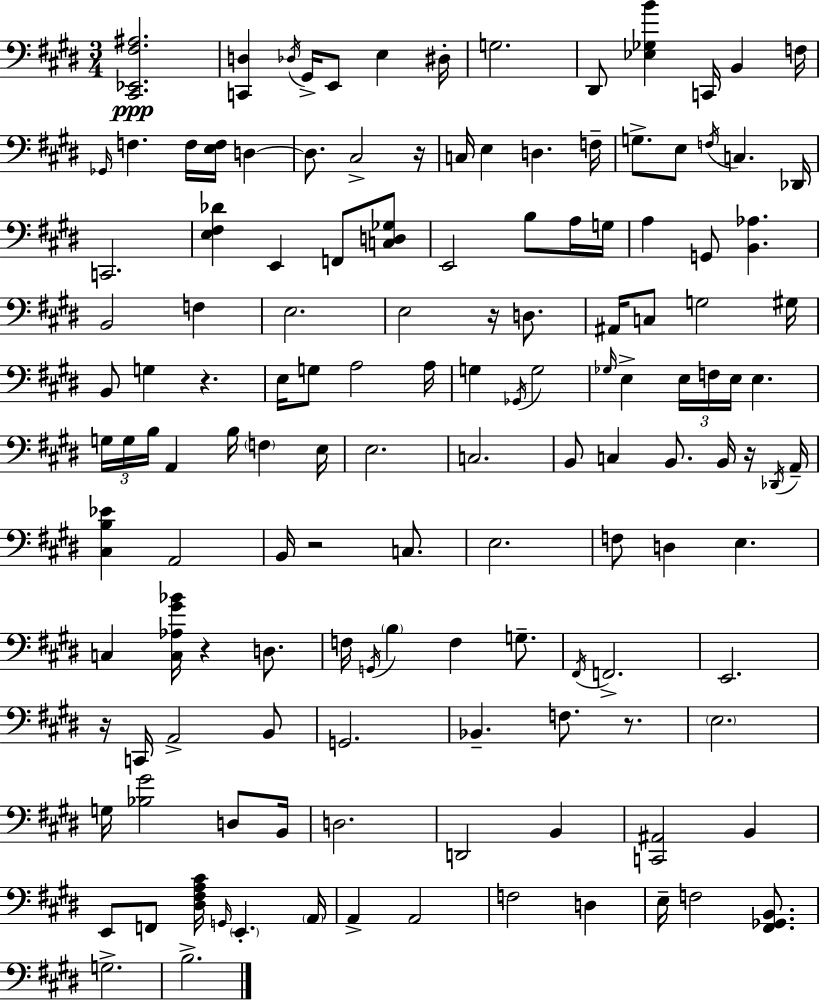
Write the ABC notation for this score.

X:1
T:
M:3/4
L:1/8
K:E clef=bass
!ppp![C,,_E,,F,^A,]6 | [=C,,=D,]2 {/_D,/2} !accent!G,,/2 E,, E,2 .^D,/2 | =G,6 | D,, [_E,_G,B]2 =C,,/2 B,,2 =F,/2 |
{_G,,/2} =F,3 =F,/2 [E,=F,]/2 =D,2- | =D,3/2 !accent!C,4 z/2 | =C,/2 E,2 =D,3 !tenuto!=F,/2 | !accent!=G,3/2 E, {/=F,/2} =C,3 _D,,/2 |
=C,,6 | [E,F,_D]2 E,,2 =F,, [=C,=D,_G,] | E,,4 B, A,/2 =G,/2 | A,2 =G,, [B,,_A,]3 |
B,,4 =F,2 | E,6 | E,4 z/2 =D,3/2 | ^A,,/2 =C, =G,4 ^G,/2 |
B,, =G,2 z3 | E,/2 =G, A,4 A,/2 | =G,2 {/_G,,/2} =G,4 | {_G,/2} !accent!E,2 (3E,/2 =F,/2 E,/2 E,3 |
(3=G,/2 =G,/2 B,/2 A,,2 B,/2 =F,2 E,/2 | E,6 | =C,6 | B,, =C,2 B,,3/2 B,,/2 z/2 {/_D,,/2} !tenuto!A,,/2 |
[C,B,_E]2 A,,4 | B,,/2 z4 =C,3/2 | E,6 | =F, =D,2 E,3 |
=C,2 [=C,_A,G_B]/2 z2 =D,3/2 | =F,/2 {/=G,,/2} B,2 =F,2 !tenuto!=G,3/2 | {/F,,/2} !accent!=F,,6 | E,,6 |
z/2 =C,,/2 !accent!A,,4 B,, | =G,,6 | !tenuto!_B,,3 =F,3/2 z3/2 | E,6 |
=G,/2 [_B,^G]4 =D, =B,,/2 | =D,6 | =D,,4 B,,2 | [=C,,^A,,]4 B,,2 |
E,, =F,, [D,^F,A,C]/2 {=G,,/2} .E,,3 A,,/2 | !accent!A,,2 A,,4 | =F,4 =D,2 | !tenuto!E,/2 =F,4 [^F,,_G,,B,,]3/2 |
!accent!=G,6 | !accent!B,6 |]